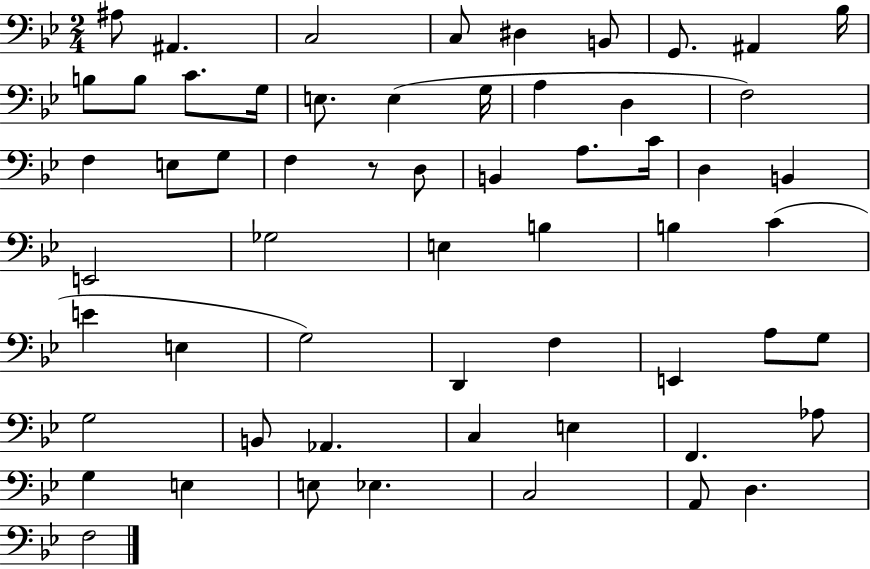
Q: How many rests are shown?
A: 1